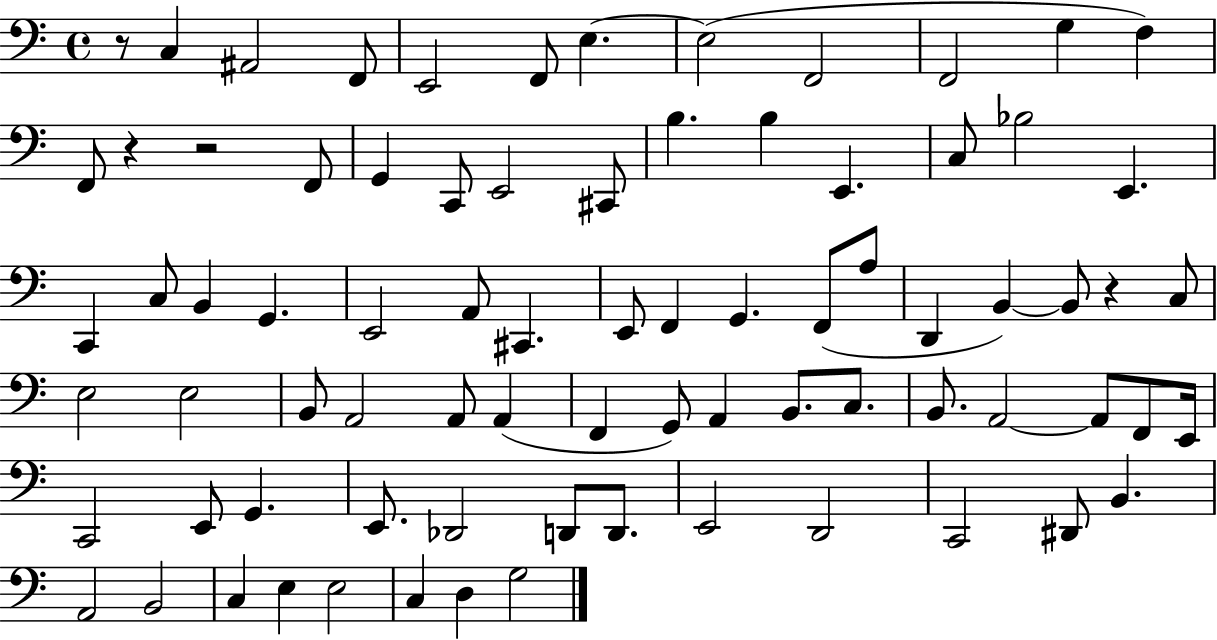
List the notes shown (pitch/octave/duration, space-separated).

R/e C3/q A#2/h F2/e E2/h F2/e E3/q. E3/h F2/h F2/h G3/q F3/q F2/e R/q R/h F2/e G2/q C2/e E2/h C#2/e B3/q. B3/q E2/q. C3/e Bb3/h E2/q. C2/q C3/e B2/q G2/q. E2/h A2/e C#2/q. E2/e F2/q G2/q. F2/e A3/e D2/q B2/q B2/e R/q C3/e E3/h E3/h B2/e A2/h A2/e A2/q F2/q G2/e A2/q B2/e. C3/e. B2/e. A2/h A2/e F2/e E2/s C2/h E2/e G2/q. E2/e. Db2/h D2/e D2/e. E2/h D2/h C2/h D#2/e B2/q. A2/h B2/h C3/q E3/q E3/h C3/q D3/q G3/h